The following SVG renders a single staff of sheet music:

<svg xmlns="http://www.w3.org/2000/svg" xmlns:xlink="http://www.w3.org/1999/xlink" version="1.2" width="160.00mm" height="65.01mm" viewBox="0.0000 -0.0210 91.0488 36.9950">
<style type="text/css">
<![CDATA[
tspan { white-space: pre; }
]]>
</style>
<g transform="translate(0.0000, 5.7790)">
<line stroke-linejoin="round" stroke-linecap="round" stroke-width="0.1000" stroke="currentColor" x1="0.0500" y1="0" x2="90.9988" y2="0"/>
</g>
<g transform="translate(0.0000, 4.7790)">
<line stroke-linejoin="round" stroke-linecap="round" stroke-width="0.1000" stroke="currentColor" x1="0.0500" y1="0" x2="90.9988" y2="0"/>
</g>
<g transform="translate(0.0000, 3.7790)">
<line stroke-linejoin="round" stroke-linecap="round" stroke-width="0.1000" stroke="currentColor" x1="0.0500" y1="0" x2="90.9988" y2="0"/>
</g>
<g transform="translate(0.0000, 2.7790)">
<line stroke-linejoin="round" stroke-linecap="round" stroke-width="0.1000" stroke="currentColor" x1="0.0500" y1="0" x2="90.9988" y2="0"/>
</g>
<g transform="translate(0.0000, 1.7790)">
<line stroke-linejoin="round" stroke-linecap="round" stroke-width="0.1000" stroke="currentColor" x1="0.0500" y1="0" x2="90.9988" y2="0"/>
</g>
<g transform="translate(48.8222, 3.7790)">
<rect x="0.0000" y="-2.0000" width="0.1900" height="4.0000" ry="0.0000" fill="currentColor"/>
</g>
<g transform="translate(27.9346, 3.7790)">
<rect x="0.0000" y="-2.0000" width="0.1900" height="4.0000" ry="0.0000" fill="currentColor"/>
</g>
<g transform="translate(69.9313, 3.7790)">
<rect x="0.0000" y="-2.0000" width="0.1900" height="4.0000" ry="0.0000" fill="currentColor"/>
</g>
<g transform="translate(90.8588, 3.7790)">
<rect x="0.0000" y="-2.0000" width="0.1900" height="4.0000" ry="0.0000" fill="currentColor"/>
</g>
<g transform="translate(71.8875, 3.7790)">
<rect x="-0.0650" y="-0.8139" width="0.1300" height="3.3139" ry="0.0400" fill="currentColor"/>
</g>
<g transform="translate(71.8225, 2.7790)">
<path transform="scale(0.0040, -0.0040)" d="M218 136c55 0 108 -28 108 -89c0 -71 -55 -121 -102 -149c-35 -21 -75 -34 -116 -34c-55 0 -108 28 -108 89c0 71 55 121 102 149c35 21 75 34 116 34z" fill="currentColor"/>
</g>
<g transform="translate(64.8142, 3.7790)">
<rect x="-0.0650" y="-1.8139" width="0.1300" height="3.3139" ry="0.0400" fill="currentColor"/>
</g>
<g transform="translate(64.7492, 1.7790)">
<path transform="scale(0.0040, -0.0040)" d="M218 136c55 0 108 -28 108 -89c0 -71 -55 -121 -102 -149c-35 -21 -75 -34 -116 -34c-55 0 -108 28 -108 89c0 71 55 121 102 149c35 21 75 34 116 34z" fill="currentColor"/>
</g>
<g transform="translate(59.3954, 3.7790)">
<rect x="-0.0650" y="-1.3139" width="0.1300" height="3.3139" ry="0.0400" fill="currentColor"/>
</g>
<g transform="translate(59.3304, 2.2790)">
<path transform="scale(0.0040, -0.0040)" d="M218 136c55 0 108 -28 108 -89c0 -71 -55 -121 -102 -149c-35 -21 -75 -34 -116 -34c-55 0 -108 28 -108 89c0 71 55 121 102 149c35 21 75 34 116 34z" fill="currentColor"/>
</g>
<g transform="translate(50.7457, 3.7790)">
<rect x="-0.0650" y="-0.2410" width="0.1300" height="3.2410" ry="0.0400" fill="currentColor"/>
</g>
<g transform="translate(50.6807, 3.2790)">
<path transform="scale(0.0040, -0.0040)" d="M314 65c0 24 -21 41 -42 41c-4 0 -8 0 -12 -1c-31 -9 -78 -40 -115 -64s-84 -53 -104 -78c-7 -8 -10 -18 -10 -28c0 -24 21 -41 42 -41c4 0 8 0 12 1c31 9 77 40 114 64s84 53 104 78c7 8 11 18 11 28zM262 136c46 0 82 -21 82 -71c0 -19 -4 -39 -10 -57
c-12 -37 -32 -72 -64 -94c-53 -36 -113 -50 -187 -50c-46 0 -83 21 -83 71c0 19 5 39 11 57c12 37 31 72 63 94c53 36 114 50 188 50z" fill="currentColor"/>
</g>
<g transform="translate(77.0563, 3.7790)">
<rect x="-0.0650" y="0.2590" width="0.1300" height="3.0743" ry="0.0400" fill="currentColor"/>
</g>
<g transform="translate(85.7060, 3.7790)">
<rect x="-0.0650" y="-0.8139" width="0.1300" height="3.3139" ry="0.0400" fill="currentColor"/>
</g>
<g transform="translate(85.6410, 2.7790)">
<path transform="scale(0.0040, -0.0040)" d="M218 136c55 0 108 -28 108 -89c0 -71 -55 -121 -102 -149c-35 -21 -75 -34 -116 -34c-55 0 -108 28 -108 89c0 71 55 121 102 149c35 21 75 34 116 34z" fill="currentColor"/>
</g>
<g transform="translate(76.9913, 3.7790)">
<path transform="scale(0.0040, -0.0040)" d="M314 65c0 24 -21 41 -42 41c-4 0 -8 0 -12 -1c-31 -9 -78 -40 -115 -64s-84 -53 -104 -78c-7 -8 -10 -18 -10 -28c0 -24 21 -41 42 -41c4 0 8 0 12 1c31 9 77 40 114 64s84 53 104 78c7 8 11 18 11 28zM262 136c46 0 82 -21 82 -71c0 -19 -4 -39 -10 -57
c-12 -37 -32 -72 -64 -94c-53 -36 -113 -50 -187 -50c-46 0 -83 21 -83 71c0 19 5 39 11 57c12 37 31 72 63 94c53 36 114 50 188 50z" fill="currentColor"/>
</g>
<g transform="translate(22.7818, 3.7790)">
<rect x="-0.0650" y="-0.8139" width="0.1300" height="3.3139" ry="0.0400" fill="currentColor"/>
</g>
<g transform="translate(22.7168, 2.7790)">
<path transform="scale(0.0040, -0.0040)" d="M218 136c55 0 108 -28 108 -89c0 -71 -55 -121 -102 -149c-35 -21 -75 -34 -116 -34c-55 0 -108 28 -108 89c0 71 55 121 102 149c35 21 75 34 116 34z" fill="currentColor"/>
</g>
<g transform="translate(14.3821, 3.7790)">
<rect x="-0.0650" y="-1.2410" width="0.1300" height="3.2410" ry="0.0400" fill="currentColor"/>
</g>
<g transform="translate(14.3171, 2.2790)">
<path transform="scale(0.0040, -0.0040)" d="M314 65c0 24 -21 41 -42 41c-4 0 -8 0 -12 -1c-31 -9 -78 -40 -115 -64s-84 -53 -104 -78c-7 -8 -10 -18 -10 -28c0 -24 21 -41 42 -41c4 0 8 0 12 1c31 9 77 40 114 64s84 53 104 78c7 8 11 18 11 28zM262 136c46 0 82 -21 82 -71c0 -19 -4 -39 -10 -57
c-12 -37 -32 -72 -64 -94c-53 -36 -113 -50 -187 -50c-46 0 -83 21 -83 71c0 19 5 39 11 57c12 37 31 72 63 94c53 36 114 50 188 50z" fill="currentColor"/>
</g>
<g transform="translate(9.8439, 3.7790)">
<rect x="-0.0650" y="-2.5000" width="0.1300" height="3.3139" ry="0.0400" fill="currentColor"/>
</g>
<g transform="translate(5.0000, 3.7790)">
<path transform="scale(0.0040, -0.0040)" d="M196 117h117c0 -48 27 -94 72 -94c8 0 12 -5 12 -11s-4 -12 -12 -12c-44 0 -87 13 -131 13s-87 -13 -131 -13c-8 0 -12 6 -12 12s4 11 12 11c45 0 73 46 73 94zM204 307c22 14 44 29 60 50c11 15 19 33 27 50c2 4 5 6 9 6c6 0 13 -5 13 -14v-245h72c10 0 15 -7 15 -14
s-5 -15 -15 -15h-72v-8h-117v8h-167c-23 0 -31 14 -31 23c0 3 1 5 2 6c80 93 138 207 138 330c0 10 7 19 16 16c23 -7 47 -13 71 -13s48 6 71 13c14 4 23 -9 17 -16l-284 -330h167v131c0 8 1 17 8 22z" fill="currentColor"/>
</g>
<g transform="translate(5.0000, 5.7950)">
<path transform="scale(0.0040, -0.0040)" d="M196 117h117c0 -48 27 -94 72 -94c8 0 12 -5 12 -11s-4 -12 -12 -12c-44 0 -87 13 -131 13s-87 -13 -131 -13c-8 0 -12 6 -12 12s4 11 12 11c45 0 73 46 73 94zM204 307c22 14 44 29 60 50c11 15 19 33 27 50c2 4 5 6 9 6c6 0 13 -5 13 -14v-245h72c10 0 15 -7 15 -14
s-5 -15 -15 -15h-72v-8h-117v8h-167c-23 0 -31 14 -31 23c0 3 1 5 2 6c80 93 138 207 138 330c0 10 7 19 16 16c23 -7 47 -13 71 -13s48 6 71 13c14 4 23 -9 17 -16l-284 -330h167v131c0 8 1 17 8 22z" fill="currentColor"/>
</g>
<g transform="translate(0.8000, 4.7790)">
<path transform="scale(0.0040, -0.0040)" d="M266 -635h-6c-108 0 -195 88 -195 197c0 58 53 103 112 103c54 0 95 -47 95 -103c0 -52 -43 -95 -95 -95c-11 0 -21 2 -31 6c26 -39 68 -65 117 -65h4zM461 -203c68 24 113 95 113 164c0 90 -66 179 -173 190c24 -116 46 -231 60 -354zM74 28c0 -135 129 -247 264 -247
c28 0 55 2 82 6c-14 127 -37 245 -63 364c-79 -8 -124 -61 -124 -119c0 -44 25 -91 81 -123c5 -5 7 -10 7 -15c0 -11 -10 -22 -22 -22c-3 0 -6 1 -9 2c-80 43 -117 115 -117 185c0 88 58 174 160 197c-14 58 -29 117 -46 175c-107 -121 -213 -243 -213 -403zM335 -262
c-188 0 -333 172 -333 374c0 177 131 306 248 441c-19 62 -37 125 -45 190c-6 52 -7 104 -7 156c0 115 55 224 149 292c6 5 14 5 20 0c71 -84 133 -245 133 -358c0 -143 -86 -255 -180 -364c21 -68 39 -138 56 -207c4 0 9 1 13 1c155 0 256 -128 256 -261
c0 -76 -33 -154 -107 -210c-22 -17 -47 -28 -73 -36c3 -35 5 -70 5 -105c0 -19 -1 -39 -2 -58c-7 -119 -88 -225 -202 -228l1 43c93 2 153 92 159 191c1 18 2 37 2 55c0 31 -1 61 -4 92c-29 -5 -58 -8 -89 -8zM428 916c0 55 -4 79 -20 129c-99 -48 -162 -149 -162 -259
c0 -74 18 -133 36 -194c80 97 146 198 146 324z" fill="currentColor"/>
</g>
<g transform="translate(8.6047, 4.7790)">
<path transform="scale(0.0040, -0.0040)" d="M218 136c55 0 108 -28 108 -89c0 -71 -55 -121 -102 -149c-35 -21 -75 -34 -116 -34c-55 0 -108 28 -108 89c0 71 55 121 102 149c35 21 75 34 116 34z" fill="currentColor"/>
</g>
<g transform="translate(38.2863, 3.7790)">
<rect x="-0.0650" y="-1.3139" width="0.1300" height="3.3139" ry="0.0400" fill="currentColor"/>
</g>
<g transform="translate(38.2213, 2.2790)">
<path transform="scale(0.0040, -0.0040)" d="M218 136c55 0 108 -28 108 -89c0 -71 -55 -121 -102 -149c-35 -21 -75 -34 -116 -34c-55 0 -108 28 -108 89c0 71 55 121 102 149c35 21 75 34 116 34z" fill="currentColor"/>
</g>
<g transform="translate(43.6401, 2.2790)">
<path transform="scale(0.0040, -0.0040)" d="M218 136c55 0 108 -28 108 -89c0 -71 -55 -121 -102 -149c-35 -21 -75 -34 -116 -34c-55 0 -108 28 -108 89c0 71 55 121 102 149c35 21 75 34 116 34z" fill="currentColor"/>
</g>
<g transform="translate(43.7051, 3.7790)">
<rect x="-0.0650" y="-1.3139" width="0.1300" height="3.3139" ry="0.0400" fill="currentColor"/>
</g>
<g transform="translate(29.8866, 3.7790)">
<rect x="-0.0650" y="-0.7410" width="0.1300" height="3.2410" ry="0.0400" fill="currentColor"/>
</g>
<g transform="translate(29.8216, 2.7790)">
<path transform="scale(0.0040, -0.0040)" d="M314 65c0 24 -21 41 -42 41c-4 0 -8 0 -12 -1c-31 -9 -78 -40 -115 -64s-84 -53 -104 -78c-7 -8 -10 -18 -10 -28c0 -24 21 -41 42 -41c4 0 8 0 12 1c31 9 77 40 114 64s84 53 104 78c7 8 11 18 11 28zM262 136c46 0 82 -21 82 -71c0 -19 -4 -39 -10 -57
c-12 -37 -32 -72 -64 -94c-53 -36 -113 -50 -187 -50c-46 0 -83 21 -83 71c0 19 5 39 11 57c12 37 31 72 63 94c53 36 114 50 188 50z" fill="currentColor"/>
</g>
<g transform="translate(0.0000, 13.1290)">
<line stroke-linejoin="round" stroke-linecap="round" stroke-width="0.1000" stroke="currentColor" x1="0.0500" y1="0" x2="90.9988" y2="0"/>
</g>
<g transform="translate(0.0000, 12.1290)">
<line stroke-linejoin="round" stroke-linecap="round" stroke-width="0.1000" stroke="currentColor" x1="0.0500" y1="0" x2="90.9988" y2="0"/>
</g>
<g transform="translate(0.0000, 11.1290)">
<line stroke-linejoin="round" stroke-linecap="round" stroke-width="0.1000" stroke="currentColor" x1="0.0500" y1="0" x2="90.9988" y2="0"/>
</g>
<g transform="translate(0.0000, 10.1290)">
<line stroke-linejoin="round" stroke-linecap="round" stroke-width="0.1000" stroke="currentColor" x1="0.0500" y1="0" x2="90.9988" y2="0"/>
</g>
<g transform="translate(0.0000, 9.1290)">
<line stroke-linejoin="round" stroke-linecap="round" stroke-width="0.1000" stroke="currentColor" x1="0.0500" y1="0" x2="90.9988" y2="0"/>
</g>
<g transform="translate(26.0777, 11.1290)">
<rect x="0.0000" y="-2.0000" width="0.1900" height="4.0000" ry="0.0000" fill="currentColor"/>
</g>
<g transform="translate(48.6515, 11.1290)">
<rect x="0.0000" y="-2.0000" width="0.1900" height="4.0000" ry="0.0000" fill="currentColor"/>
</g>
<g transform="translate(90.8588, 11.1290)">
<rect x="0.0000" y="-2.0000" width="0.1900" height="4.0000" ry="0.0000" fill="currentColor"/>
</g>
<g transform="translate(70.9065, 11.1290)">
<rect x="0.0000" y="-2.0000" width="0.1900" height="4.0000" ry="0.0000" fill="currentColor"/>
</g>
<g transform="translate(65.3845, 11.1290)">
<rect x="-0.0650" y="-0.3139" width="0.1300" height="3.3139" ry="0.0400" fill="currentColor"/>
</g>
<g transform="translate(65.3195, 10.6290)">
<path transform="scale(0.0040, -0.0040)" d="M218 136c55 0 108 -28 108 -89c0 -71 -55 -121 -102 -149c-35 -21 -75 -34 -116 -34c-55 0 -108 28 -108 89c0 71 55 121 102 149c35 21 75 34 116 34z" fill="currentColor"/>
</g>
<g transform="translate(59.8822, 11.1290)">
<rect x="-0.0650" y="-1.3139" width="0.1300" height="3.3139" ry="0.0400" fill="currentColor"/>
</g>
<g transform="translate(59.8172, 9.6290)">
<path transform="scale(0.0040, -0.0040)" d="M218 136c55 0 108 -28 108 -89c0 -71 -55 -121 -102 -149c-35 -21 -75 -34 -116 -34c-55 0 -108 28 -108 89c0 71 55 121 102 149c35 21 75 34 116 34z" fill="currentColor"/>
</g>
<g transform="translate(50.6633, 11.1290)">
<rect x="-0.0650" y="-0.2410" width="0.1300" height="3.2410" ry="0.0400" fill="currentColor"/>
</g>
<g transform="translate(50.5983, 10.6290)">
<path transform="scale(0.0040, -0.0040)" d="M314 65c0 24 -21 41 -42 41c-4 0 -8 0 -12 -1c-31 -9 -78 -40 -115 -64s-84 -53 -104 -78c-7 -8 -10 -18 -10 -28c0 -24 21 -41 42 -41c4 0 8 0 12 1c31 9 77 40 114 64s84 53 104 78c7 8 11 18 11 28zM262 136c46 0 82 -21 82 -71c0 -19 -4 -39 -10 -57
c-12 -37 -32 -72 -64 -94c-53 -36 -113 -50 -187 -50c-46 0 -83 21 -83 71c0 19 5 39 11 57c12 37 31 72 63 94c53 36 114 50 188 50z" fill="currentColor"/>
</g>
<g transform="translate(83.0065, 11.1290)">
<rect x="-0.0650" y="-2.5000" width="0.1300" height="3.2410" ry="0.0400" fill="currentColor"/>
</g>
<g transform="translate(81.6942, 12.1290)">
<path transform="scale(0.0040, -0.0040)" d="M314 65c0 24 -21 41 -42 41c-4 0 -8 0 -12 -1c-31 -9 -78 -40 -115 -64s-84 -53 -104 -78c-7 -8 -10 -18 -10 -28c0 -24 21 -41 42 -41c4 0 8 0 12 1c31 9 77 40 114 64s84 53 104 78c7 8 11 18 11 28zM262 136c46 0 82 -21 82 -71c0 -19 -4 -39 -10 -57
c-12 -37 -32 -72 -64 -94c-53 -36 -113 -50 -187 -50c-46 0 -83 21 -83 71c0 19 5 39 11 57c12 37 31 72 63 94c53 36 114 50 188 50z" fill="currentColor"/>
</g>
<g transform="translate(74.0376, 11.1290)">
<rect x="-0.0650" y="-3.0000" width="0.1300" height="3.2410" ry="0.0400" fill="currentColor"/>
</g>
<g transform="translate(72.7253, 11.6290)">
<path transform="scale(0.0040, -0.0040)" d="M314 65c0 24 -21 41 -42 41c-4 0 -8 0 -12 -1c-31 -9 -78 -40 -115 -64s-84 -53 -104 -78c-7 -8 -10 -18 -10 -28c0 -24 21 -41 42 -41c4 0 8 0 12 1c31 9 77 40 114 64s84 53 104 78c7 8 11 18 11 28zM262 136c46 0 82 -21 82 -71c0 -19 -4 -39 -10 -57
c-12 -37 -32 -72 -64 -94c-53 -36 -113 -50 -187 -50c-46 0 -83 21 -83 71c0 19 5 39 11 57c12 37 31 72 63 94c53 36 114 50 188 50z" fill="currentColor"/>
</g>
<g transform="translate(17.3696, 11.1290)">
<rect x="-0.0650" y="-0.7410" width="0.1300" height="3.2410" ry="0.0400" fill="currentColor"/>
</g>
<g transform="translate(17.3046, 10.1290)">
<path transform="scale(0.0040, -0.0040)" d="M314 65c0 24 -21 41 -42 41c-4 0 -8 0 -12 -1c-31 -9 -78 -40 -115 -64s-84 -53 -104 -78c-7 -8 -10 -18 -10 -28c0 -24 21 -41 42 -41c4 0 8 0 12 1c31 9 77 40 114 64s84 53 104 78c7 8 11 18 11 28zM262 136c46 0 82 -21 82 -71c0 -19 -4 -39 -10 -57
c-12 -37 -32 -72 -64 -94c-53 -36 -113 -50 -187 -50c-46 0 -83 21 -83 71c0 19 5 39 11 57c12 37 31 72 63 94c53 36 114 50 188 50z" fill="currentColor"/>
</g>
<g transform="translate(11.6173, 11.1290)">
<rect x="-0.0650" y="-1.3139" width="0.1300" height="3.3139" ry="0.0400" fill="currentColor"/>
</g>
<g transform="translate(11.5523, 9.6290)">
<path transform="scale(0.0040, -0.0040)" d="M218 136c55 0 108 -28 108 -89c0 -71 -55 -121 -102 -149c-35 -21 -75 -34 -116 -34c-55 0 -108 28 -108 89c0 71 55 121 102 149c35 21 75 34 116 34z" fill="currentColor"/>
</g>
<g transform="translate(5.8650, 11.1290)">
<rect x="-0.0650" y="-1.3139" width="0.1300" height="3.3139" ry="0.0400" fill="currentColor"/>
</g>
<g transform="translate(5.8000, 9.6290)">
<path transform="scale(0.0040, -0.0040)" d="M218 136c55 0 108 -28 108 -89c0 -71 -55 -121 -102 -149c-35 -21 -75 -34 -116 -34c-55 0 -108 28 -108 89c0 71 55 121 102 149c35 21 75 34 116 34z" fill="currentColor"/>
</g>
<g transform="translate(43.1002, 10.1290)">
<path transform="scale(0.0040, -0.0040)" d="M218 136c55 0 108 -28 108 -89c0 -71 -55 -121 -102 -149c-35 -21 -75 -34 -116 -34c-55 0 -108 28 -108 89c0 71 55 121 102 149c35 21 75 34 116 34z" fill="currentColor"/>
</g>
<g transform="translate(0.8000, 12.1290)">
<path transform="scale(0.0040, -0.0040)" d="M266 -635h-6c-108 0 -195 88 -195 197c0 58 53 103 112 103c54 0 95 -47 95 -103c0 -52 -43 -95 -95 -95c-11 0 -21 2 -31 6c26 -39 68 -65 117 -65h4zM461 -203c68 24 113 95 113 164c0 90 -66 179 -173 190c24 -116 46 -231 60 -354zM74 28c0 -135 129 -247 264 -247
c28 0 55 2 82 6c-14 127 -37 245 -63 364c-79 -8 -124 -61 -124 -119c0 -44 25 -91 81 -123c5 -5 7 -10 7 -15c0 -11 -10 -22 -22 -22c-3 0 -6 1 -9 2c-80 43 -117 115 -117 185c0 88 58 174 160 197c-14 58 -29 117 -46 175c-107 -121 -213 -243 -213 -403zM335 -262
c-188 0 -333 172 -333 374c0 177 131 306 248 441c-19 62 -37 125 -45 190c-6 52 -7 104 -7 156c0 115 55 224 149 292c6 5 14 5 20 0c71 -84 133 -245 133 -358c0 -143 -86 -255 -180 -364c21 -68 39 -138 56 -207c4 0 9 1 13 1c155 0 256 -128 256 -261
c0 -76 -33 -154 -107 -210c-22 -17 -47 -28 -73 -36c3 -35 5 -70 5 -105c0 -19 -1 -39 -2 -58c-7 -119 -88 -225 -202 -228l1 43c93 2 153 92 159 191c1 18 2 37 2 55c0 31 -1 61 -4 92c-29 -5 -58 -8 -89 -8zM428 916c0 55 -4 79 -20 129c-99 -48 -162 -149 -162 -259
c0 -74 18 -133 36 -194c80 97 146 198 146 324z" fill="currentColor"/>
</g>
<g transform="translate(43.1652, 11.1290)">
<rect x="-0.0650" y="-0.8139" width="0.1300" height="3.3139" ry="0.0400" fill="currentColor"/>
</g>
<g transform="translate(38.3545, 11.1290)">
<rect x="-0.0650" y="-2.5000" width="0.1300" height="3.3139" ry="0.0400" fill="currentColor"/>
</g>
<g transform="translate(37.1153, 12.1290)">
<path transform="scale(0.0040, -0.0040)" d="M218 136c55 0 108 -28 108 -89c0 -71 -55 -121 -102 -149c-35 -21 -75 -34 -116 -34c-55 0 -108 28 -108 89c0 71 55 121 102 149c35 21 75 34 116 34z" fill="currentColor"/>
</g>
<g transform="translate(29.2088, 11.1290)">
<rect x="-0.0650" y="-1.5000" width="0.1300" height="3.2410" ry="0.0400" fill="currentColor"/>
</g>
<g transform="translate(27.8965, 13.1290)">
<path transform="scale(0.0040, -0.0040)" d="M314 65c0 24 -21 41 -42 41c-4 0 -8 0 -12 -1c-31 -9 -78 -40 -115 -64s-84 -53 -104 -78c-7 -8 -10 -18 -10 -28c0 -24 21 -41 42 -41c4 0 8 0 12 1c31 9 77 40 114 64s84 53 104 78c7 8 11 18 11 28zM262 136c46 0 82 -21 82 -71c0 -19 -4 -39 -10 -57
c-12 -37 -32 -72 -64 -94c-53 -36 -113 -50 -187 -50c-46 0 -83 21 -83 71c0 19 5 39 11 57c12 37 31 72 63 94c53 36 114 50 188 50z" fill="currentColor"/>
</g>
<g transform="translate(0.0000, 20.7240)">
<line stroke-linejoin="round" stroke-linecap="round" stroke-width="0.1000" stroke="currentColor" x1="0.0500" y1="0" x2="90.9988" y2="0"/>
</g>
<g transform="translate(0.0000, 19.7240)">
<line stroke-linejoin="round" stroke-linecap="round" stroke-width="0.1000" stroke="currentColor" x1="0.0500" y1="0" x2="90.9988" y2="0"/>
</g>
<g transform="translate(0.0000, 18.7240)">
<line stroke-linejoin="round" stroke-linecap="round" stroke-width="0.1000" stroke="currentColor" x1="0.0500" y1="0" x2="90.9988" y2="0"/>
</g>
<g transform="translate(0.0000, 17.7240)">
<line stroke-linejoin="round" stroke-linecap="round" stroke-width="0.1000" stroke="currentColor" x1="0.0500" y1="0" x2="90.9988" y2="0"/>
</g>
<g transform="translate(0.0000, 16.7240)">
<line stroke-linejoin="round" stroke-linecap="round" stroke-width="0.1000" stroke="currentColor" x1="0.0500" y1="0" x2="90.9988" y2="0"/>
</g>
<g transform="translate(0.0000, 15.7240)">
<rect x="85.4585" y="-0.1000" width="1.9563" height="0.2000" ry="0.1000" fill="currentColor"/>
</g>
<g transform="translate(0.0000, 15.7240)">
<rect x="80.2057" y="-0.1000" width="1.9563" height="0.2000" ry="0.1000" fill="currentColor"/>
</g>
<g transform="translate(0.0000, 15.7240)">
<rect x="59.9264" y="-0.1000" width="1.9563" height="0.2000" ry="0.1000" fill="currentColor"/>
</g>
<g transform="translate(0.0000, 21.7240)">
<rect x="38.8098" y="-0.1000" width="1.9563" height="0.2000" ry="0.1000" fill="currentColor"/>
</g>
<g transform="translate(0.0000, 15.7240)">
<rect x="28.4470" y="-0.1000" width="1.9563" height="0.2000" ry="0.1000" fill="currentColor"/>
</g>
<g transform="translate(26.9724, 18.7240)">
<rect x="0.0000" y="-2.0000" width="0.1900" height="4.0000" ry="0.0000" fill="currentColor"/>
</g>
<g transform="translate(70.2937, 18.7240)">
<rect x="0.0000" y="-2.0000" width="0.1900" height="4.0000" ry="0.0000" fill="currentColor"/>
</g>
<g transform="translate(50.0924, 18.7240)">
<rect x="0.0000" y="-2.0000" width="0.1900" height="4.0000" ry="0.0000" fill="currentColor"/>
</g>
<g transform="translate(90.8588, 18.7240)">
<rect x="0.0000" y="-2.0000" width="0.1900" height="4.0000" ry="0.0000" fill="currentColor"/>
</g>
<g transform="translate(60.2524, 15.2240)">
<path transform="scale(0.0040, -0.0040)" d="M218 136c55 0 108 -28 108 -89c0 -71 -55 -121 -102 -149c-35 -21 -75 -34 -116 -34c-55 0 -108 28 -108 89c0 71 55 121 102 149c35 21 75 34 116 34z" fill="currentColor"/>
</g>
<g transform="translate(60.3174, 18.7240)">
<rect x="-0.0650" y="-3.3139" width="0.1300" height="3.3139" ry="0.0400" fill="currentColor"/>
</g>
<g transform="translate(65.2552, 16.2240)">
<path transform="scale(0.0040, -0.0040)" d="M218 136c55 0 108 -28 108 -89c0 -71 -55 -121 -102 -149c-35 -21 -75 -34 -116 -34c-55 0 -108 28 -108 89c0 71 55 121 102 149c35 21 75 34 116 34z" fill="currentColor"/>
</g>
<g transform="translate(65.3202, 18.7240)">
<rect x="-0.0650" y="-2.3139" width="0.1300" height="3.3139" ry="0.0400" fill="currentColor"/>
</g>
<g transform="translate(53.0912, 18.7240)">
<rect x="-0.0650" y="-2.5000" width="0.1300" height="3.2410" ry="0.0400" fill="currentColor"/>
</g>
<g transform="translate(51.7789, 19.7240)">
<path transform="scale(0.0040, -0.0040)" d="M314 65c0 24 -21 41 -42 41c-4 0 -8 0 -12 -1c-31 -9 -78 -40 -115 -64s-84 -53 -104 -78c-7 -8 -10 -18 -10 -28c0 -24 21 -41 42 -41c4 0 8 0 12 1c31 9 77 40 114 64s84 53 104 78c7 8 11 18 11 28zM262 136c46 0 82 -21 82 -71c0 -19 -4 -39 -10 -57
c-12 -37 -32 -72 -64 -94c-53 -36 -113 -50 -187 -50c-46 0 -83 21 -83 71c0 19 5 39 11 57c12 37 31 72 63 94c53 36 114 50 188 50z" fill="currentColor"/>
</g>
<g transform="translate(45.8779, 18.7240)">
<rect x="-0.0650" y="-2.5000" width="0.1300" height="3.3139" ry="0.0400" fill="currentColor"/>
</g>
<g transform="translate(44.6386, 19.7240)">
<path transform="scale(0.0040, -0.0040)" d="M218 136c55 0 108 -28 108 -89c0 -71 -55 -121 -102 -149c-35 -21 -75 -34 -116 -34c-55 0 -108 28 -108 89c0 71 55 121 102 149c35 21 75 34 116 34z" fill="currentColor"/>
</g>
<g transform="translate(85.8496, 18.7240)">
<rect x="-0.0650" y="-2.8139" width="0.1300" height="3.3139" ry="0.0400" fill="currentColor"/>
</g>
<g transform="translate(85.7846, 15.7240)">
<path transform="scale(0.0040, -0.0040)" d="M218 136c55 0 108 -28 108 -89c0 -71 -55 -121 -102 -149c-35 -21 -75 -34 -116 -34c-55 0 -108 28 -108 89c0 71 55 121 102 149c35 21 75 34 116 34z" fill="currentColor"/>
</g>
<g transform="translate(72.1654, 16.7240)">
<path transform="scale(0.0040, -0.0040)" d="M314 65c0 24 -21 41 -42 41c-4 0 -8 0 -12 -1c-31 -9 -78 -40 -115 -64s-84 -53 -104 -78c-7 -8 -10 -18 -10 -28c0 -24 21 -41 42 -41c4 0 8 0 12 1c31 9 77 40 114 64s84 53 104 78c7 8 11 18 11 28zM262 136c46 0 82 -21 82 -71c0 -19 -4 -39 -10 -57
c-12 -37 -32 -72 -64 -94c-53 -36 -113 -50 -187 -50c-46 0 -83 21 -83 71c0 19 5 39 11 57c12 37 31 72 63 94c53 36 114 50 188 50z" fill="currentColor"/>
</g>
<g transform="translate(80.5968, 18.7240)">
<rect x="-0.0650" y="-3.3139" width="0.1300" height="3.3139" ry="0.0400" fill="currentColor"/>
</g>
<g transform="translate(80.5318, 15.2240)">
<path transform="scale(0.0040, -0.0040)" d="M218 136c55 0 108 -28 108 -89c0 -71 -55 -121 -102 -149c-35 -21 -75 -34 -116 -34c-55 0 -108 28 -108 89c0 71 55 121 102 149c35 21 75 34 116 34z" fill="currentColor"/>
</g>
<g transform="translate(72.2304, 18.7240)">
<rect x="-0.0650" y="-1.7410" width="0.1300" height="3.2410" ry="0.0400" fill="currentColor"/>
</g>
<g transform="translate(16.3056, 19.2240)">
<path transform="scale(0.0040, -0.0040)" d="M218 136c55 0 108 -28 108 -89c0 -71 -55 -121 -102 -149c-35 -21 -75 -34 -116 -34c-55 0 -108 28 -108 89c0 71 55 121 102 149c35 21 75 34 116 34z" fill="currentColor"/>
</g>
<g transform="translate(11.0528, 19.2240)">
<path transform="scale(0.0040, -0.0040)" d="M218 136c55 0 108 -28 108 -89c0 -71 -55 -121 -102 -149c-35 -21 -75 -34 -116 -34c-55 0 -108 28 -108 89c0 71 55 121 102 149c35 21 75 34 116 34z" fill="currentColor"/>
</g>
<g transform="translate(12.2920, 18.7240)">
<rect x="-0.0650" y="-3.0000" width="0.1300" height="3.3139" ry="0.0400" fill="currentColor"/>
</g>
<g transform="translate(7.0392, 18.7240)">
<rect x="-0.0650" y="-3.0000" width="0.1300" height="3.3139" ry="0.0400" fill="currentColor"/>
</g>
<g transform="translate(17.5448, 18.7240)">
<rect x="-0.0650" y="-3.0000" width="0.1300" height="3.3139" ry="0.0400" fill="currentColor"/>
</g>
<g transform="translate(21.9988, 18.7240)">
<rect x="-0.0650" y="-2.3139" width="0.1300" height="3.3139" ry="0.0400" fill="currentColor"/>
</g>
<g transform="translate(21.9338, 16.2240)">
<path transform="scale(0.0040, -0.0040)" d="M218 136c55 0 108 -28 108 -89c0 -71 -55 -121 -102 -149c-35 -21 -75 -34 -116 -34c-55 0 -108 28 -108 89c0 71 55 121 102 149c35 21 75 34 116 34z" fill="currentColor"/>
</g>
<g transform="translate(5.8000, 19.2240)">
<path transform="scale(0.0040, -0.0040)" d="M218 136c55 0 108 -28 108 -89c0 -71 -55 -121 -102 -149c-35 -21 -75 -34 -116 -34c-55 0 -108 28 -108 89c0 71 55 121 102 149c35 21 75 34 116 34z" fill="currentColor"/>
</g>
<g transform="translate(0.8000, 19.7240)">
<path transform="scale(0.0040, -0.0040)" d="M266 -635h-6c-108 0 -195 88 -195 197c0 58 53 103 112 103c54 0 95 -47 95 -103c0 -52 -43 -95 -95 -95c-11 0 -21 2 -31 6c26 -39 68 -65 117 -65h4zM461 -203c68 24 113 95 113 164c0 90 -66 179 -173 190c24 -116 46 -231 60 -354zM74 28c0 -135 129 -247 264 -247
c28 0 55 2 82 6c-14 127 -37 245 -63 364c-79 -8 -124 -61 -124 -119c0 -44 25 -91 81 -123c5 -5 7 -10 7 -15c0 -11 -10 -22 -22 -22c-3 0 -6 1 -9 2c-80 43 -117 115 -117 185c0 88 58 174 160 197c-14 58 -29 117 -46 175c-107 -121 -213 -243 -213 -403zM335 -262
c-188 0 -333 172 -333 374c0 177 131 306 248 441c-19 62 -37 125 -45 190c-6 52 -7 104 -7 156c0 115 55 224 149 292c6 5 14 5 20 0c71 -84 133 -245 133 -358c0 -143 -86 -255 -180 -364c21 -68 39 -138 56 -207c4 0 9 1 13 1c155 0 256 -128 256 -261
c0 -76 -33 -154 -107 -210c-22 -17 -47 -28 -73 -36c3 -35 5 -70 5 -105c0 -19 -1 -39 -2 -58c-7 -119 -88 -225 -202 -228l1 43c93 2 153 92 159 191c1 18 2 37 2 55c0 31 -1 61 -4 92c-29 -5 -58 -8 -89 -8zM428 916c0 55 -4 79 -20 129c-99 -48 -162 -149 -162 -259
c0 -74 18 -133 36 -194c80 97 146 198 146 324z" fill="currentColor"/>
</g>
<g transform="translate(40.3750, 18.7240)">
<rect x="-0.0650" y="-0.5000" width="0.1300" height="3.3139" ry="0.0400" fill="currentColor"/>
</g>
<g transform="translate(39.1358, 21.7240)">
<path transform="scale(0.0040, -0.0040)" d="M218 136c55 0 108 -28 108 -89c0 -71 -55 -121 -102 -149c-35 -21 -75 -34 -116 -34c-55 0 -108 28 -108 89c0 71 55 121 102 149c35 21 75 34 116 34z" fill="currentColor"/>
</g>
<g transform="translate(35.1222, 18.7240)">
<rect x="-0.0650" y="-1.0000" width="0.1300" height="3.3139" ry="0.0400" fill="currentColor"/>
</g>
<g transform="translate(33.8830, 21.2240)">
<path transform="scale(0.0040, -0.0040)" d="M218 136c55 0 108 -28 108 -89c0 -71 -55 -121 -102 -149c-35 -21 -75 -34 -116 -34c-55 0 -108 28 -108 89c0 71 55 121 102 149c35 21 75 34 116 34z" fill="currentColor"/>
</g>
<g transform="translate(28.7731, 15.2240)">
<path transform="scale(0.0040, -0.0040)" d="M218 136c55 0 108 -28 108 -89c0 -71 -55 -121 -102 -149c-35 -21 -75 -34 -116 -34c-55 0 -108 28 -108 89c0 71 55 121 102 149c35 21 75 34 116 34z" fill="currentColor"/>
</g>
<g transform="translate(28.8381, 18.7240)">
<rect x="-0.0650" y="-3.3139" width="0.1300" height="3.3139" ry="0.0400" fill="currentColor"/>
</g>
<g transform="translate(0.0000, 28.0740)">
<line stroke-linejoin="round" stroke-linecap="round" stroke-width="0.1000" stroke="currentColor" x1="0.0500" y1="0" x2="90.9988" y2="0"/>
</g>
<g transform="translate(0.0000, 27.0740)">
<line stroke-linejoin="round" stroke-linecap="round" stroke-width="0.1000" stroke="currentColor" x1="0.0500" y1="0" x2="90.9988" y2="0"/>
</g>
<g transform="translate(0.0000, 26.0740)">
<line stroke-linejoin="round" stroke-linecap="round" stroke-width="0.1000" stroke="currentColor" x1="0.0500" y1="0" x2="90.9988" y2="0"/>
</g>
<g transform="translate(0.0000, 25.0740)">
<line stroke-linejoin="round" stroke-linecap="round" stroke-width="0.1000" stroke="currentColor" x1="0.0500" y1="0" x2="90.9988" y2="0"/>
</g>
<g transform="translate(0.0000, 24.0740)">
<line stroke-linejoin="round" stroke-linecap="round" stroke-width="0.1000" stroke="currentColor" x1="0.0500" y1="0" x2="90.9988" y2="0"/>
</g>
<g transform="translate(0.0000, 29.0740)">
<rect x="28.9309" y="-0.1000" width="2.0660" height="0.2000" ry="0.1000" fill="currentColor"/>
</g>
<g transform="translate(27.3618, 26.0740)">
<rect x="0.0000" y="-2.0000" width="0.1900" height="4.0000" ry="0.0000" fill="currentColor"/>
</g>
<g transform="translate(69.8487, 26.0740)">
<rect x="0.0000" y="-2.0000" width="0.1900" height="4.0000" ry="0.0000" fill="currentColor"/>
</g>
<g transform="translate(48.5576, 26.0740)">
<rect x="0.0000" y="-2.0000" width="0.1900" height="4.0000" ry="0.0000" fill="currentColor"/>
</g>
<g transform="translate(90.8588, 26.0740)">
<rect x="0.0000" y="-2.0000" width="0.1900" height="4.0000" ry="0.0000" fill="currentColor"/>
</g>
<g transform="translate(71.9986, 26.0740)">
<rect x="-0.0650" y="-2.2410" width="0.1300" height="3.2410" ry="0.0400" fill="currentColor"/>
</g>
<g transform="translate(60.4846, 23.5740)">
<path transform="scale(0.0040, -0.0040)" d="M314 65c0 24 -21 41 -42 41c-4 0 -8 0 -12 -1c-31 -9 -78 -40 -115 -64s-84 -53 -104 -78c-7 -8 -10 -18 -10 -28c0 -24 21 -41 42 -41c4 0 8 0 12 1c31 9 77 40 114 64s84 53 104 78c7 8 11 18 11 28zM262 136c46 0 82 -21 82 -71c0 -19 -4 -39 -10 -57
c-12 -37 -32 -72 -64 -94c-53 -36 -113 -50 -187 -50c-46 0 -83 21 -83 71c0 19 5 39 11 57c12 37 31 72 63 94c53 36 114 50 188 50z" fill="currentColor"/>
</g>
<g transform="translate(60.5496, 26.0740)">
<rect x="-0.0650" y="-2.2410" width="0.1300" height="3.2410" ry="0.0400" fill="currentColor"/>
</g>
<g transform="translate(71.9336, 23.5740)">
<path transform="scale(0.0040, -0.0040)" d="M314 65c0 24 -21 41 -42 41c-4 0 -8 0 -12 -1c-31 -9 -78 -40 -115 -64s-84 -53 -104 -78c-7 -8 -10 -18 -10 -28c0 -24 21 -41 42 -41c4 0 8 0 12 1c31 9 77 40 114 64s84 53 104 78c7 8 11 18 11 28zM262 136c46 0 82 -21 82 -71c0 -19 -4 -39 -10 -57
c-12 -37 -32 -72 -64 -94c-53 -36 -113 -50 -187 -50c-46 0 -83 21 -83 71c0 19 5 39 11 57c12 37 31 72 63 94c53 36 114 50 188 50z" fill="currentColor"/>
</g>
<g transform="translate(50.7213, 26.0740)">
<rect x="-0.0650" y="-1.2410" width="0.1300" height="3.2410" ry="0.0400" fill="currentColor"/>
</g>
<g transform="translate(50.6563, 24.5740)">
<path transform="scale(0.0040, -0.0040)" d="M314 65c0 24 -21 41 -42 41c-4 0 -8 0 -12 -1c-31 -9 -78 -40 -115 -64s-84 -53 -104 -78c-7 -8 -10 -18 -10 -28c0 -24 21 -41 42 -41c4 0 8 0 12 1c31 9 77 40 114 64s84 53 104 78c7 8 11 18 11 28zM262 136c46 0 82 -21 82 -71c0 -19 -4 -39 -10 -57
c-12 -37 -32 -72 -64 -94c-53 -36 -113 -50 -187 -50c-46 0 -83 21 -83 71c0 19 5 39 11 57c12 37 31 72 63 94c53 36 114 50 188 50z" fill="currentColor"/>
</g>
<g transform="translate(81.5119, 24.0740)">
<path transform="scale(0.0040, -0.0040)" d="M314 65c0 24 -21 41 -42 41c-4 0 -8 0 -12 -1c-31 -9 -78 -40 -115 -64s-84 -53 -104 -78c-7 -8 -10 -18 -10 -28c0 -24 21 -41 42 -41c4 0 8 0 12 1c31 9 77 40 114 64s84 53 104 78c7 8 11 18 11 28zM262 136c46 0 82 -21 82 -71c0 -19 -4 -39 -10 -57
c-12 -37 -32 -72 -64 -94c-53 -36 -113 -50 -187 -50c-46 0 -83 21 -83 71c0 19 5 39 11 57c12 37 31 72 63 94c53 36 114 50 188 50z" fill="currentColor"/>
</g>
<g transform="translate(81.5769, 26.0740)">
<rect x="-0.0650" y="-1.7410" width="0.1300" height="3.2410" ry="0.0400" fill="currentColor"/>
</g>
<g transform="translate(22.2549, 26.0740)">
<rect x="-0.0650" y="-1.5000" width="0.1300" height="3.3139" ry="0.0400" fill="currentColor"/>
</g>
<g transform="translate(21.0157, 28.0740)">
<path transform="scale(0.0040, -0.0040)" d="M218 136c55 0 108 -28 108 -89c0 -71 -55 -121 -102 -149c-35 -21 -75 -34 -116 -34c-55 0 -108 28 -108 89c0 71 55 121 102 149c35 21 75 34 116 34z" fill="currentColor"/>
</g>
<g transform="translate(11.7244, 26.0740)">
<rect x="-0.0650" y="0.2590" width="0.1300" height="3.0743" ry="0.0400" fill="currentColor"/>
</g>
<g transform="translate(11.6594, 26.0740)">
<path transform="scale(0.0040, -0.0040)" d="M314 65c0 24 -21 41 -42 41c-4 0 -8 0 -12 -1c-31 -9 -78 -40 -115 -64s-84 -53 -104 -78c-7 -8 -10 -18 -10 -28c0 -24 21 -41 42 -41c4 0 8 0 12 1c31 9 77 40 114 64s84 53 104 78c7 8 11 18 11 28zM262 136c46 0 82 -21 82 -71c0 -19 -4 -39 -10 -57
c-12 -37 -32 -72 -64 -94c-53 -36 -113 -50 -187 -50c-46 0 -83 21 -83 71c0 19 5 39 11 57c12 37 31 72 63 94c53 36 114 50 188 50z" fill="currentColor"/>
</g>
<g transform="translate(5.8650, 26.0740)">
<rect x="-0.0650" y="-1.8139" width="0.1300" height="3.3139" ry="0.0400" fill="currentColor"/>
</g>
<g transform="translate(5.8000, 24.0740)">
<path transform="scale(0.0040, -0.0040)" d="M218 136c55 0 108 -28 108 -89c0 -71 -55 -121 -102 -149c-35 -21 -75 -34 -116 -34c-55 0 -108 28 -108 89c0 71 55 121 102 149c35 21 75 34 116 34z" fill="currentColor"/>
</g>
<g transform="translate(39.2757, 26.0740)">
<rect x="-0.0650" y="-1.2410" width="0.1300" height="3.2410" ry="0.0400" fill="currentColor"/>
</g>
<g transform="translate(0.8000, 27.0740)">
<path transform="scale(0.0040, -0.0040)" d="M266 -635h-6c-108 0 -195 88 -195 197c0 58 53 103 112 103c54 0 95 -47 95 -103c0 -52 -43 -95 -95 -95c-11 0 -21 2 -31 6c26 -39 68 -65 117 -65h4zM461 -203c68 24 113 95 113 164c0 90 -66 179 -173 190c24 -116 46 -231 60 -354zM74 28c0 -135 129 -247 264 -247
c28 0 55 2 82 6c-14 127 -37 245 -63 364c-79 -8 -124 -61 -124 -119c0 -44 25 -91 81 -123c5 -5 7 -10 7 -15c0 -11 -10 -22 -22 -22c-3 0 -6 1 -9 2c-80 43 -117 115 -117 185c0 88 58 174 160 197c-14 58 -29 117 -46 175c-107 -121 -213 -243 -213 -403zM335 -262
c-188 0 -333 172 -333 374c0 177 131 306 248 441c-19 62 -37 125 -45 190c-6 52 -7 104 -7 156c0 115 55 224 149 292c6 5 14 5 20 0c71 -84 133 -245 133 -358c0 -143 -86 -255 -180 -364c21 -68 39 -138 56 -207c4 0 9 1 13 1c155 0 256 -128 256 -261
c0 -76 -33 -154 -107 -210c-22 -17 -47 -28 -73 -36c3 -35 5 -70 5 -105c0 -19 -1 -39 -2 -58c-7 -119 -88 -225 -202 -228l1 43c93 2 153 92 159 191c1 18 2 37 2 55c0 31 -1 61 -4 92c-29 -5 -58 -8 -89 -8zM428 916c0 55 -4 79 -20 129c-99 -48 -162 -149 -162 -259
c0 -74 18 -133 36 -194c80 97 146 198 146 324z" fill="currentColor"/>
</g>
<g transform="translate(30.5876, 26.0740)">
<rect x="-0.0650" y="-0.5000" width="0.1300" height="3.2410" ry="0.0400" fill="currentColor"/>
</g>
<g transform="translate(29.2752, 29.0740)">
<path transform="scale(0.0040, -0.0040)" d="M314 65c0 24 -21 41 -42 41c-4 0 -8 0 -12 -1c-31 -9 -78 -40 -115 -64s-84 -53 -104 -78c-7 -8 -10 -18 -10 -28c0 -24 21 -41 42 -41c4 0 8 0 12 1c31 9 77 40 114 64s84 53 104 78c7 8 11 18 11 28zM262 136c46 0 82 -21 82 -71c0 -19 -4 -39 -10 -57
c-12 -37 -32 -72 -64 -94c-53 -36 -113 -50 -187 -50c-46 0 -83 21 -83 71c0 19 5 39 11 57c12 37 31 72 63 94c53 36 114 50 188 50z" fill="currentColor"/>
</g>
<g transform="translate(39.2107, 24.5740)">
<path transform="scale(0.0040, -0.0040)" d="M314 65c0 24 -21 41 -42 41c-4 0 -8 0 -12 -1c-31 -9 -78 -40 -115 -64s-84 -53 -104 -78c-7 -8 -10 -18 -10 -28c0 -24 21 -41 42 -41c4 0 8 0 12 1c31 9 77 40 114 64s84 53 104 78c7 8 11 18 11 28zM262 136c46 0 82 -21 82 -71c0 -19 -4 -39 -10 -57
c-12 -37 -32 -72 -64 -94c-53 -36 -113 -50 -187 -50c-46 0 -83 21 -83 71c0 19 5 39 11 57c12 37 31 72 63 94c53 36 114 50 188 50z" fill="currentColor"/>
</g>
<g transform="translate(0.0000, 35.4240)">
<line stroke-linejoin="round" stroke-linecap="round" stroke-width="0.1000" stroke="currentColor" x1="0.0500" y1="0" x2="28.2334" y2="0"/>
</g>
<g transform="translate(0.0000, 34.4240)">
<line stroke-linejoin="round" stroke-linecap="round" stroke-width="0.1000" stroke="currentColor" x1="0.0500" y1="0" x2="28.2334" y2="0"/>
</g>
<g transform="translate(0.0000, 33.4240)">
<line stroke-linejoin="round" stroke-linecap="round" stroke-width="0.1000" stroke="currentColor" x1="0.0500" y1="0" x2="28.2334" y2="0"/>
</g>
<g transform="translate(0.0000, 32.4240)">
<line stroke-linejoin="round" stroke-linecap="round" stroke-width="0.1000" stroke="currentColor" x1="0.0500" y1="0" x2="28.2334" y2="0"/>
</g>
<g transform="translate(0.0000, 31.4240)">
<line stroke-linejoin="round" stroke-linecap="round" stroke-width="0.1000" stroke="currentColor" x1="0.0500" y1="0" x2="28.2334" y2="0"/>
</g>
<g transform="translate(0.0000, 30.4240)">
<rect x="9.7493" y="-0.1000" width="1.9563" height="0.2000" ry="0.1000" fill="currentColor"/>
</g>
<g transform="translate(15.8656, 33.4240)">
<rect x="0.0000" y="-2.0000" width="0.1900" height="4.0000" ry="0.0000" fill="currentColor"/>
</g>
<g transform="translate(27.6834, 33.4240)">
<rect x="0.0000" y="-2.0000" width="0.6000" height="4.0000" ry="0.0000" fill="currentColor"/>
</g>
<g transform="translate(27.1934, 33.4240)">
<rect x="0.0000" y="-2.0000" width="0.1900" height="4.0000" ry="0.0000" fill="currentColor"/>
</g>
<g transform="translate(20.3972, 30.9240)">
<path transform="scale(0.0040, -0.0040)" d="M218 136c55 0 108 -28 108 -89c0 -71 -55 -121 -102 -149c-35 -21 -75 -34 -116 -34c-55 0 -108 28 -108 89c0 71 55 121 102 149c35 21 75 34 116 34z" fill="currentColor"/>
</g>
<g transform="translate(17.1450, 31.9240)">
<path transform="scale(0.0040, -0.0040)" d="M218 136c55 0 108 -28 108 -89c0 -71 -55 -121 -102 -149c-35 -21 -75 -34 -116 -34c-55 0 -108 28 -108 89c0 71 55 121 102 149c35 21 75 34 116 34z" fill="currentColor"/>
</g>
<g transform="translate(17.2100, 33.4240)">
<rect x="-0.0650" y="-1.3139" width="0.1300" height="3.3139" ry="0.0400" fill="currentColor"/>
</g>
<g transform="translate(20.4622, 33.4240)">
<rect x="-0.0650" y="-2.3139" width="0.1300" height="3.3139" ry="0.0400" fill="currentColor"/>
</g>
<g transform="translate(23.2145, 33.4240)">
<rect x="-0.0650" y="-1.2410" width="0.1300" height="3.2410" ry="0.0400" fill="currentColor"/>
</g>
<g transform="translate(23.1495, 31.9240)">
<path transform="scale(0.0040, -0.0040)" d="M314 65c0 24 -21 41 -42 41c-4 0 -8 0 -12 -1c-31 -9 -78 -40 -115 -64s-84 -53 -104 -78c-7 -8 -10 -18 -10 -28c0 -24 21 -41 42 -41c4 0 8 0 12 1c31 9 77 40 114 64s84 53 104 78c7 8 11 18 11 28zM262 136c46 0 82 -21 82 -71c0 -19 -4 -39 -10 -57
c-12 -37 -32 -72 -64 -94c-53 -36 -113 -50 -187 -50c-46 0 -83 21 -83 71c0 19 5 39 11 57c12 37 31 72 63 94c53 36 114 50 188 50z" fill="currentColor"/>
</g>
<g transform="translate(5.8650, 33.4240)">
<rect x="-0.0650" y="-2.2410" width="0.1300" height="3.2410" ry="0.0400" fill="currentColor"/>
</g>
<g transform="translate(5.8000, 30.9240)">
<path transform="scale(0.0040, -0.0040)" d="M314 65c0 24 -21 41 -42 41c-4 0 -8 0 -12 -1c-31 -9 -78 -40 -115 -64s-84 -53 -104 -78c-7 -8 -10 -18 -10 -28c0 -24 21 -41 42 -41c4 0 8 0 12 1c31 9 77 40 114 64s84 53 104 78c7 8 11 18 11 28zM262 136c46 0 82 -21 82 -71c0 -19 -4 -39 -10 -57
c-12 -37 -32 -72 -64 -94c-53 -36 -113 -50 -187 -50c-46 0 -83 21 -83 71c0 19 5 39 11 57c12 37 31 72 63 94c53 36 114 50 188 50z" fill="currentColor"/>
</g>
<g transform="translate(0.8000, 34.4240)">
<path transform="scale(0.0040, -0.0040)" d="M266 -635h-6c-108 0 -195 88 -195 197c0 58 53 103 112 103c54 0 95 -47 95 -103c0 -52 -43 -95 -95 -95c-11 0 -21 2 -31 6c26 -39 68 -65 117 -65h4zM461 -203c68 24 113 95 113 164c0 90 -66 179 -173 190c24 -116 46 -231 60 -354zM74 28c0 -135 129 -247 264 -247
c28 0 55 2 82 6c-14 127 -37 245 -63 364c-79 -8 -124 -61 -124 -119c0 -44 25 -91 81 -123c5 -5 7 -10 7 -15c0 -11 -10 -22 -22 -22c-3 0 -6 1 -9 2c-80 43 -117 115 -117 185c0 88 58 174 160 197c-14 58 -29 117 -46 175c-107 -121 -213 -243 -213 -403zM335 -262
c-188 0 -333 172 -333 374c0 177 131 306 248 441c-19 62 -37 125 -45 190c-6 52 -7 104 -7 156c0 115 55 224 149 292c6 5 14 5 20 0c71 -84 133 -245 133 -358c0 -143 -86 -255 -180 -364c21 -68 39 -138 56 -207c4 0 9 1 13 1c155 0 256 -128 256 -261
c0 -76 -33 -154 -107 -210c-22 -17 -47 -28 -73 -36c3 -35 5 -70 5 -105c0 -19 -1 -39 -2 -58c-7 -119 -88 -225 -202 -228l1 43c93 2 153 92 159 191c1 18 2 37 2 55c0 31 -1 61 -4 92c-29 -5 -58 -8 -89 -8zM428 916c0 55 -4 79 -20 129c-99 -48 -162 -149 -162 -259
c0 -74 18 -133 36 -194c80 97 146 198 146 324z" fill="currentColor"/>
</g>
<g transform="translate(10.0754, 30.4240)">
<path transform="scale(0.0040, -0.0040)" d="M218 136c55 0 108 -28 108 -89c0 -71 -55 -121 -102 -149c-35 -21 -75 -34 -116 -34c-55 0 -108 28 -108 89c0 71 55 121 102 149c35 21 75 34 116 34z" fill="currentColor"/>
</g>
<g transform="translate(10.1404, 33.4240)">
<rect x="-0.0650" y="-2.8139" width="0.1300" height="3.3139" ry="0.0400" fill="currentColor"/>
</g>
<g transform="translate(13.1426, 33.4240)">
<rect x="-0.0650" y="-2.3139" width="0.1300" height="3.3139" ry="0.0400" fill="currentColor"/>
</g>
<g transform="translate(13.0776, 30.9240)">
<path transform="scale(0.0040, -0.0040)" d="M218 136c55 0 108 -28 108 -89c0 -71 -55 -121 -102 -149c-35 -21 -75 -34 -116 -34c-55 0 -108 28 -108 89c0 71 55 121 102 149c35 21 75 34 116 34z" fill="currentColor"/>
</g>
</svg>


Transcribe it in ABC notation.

X:1
T:
M:4/4
L:1/8
K:C
G2 e4 d2 | d4 e2 e2 | c4 e2 f2 | d2 B4 d2 |
e2 e2 d4 | E4 G2 d2 | c4 e2 c2 | A4 G4 |
A2 A2 A2 g2 | b2 D2 C2 G2 | G4 b2 g2 | f4 b2 a2 |
f2 B4 E2 | C4 e4 | e4 g4 | g4 f4 |
g4 a2 g2 | e2 g2 e4 |]